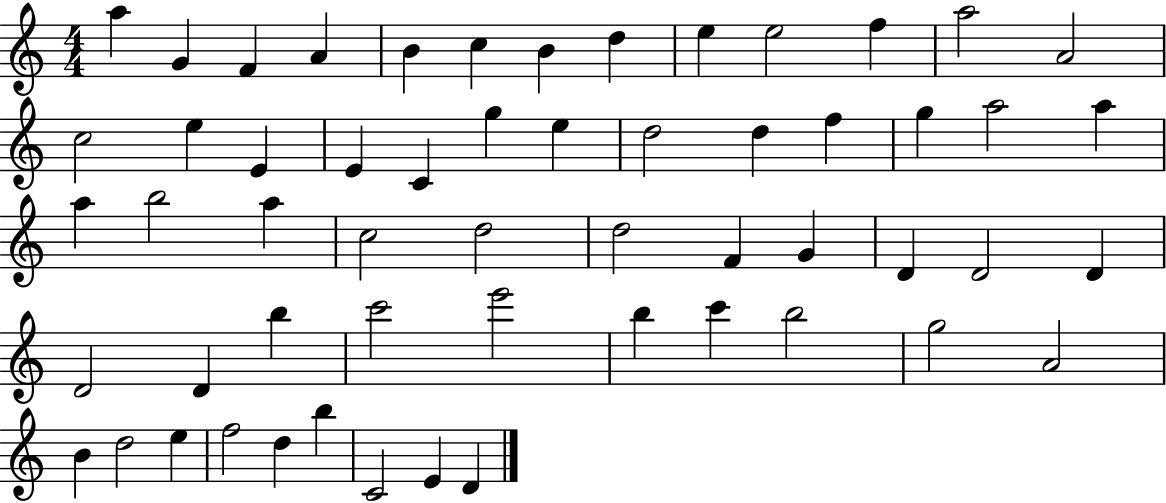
A5/q G4/q F4/q A4/q B4/q C5/q B4/q D5/q E5/q E5/h F5/q A5/h A4/h C5/h E5/q E4/q E4/q C4/q G5/q E5/q D5/h D5/q F5/q G5/q A5/h A5/q A5/q B5/h A5/q C5/h D5/h D5/h F4/q G4/q D4/q D4/h D4/q D4/h D4/q B5/q C6/h E6/h B5/q C6/q B5/h G5/h A4/h B4/q D5/h E5/q F5/h D5/q B5/q C4/h E4/q D4/q